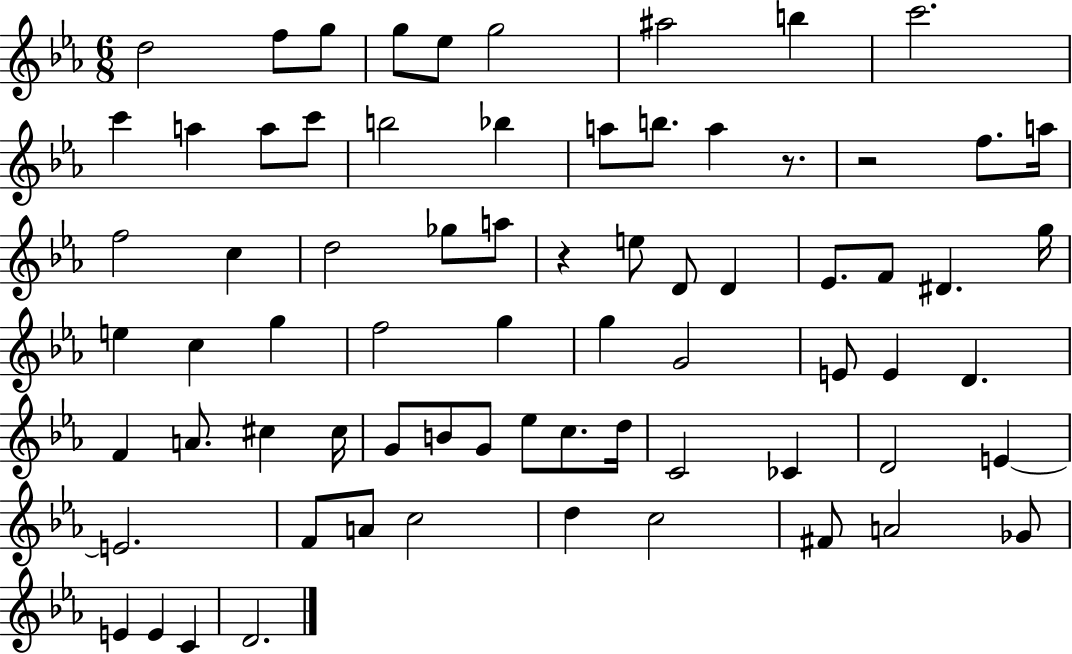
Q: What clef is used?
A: treble